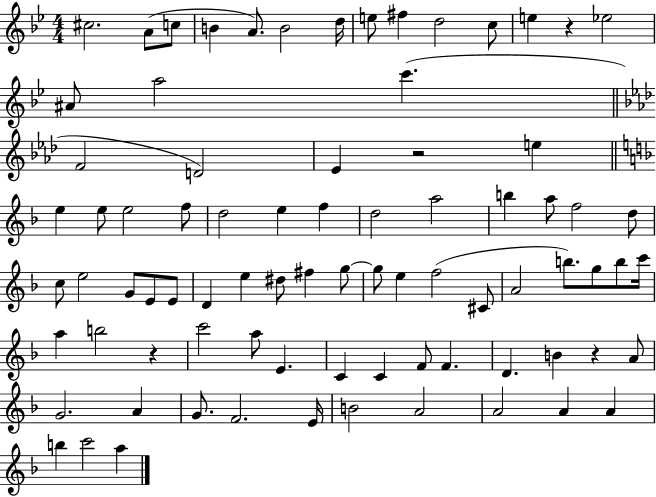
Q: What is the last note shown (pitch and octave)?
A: A5